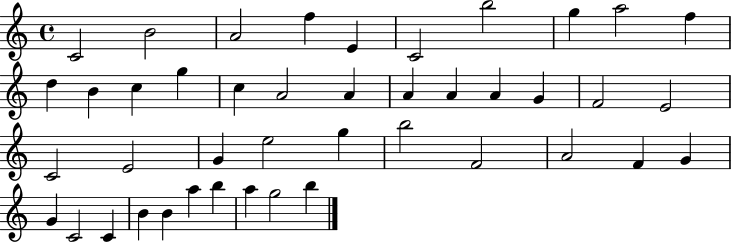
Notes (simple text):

C4/h B4/h A4/h F5/q E4/q C4/h B5/h G5/q A5/h F5/q D5/q B4/q C5/q G5/q C5/q A4/h A4/q A4/q A4/q A4/q G4/q F4/h E4/h C4/h E4/h G4/q E5/h G5/q B5/h F4/h A4/h F4/q G4/q G4/q C4/h C4/q B4/q B4/q A5/q B5/q A5/q G5/h B5/q